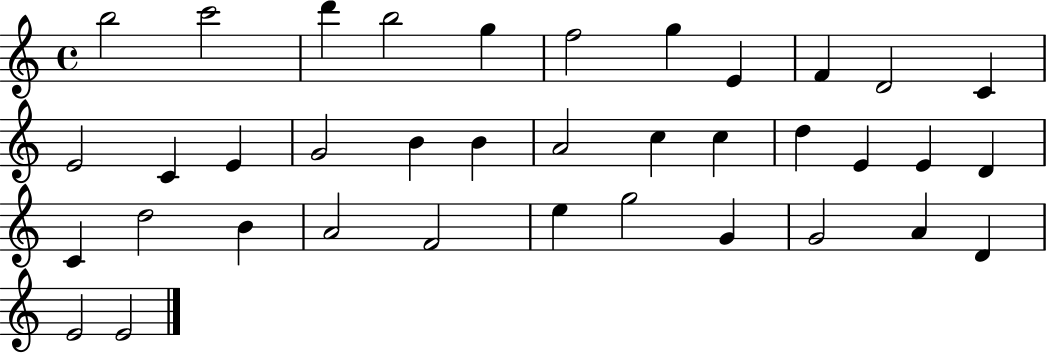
B5/h C6/h D6/q B5/h G5/q F5/h G5/q E4/q F4/q D4/h C4/q E4/h C4/q E4/q G4/h B4/q B4/q A4/h C5/q C5/q D5/q E4/q E4/q D4/q C4/q D5/h B4/q A4/h F4/h E5/q G5/h G4/q G4/h A4/q D4/q E4/h E4/h